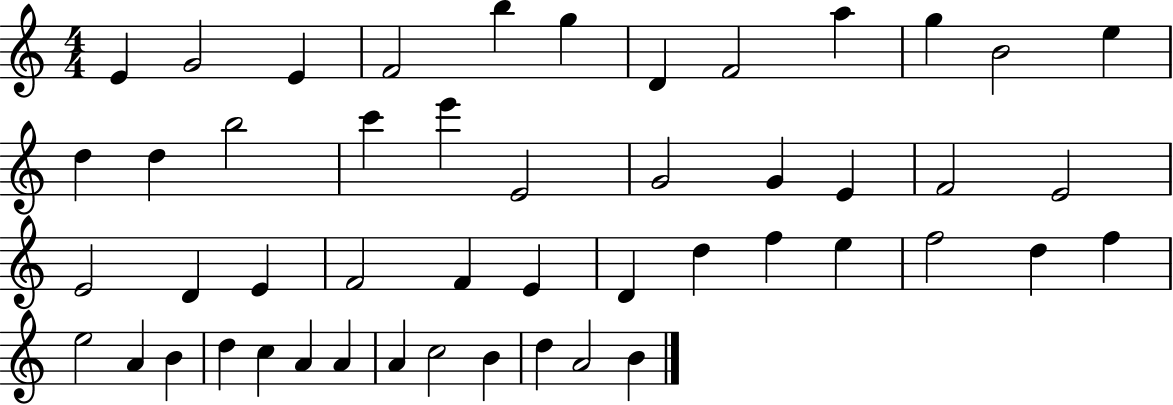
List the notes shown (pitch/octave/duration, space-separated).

E4/q G4/h E4/q F4/h B5/q G5/q D4/q F4/h A5/q G5/q B4/h E5/q D5/q D5/q B5/h C6/q E6/q E4/h G4/h G4/q E4/q F4/h E4/h E4/h D4/q E4/q F4/h F4/q E4/q D4/q D5/q F5/q E5/q F5/h D5/q F5/q E5/h A4/q B4/q D5/q C5/q A4/q A4/q A4/q C5/h B4/q D5/q A4/h B4/q